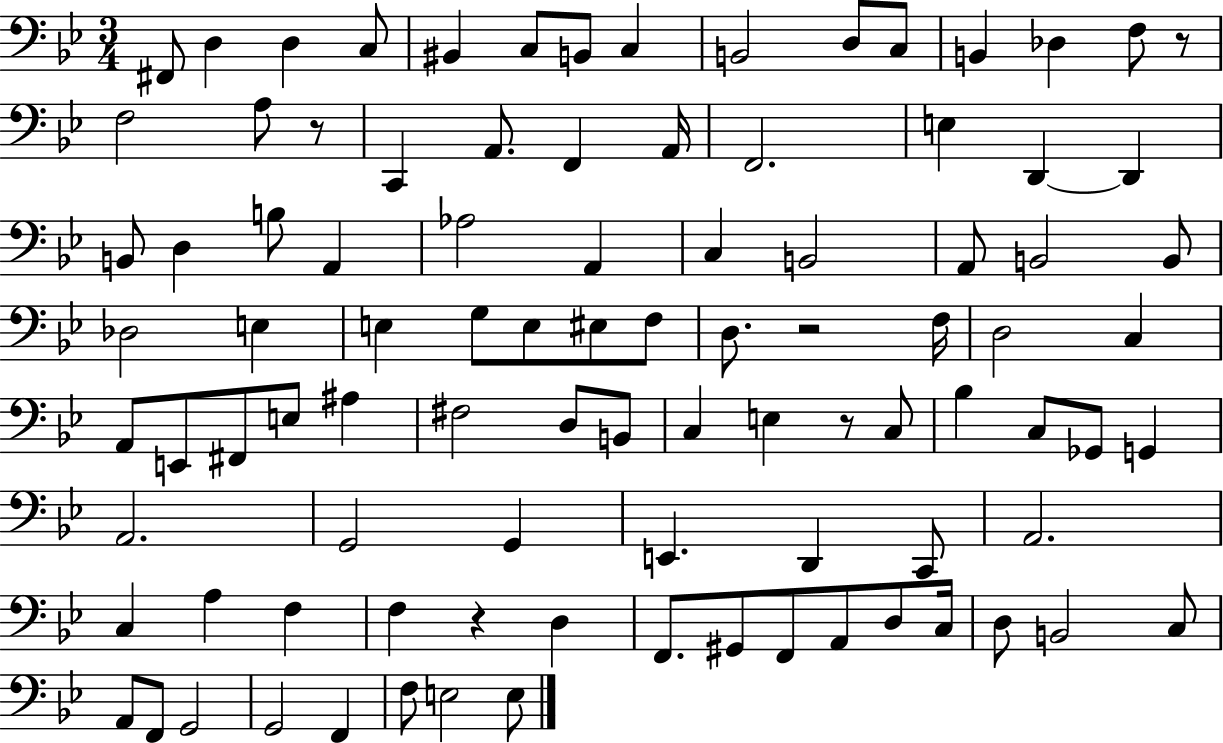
X:1
T:
M:3/4
L:1/8
K:Bb clef=bass
^F,, D,2 D,2 C, | ^B,,2 C, =B,, C,2 | =B,,4 D, C, | =B,,2 _D,2 F, z |
F,4 A, z | C,,2 A,,3/2 F,,2 A,,/2 | F,,6 | =E,2 D,,2- D,,2 |
=B,, D,2 =B, A,,2 | _A,4 =A,,2 | C,2 =B,,4 | A,, =B,,4 =B,, |
_D,4 =E,2 | =E,2 G, =E, ^E, F, | D,3/2 z4 F,/2 | D,4 C,2 |
A,, =E,, ^F,, =E, ^A,2 | ^F,4 D, =B,, | C,2 =E,2 z C, | B,2 C, _G,, =G,,2 |
A,,6 | G,,4 G,,2 | =E,,3 D,,2 C,, | A,,6 |
C,2 A,2 F,2 | F,2 z2 D,2 | F,,3/2 ^G,, F,, A,, D, C,/2 | D, =B,,4 C, |
A,, F,, G,,4 | G,,4 F,,2 | F, =E,4 =E, |]